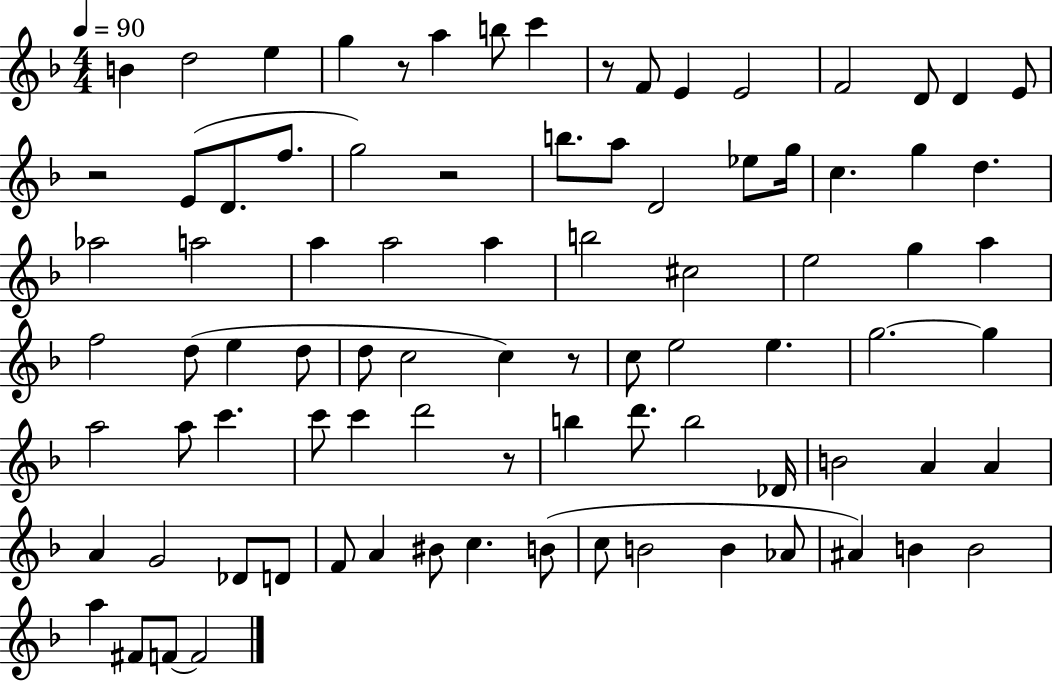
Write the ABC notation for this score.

X:1
T:
M:4/4
L:1/8
Q:1/4=90
K:F
=B2 d4 e2 | g2 z a2 =b c'2 | z F E2 E4 | F4 D D2 E |
z4 (E D3/2 f3/2 | g4) z4 | =b3/2 a D4 _e g/2 | c3 g2 d3 |
_a4 =a4 | a2 a4 a2 | =b4 ^c4 | e4 g2 a2 |
f4 (d e2 d | d c4 c2) z | c e4 e3 | g6- g2 |
a4 a c'3 | c' c'2 d'4 z | =b2 d'3/2 =b4 _D/2 | =B4 A2 A2 |
A2 G4 _D =D | F A2 ^B c3 (=B | c =B4 =B2 _A | ^A2) =B2 =B4 |
a2 ^F =F- =F4 |]